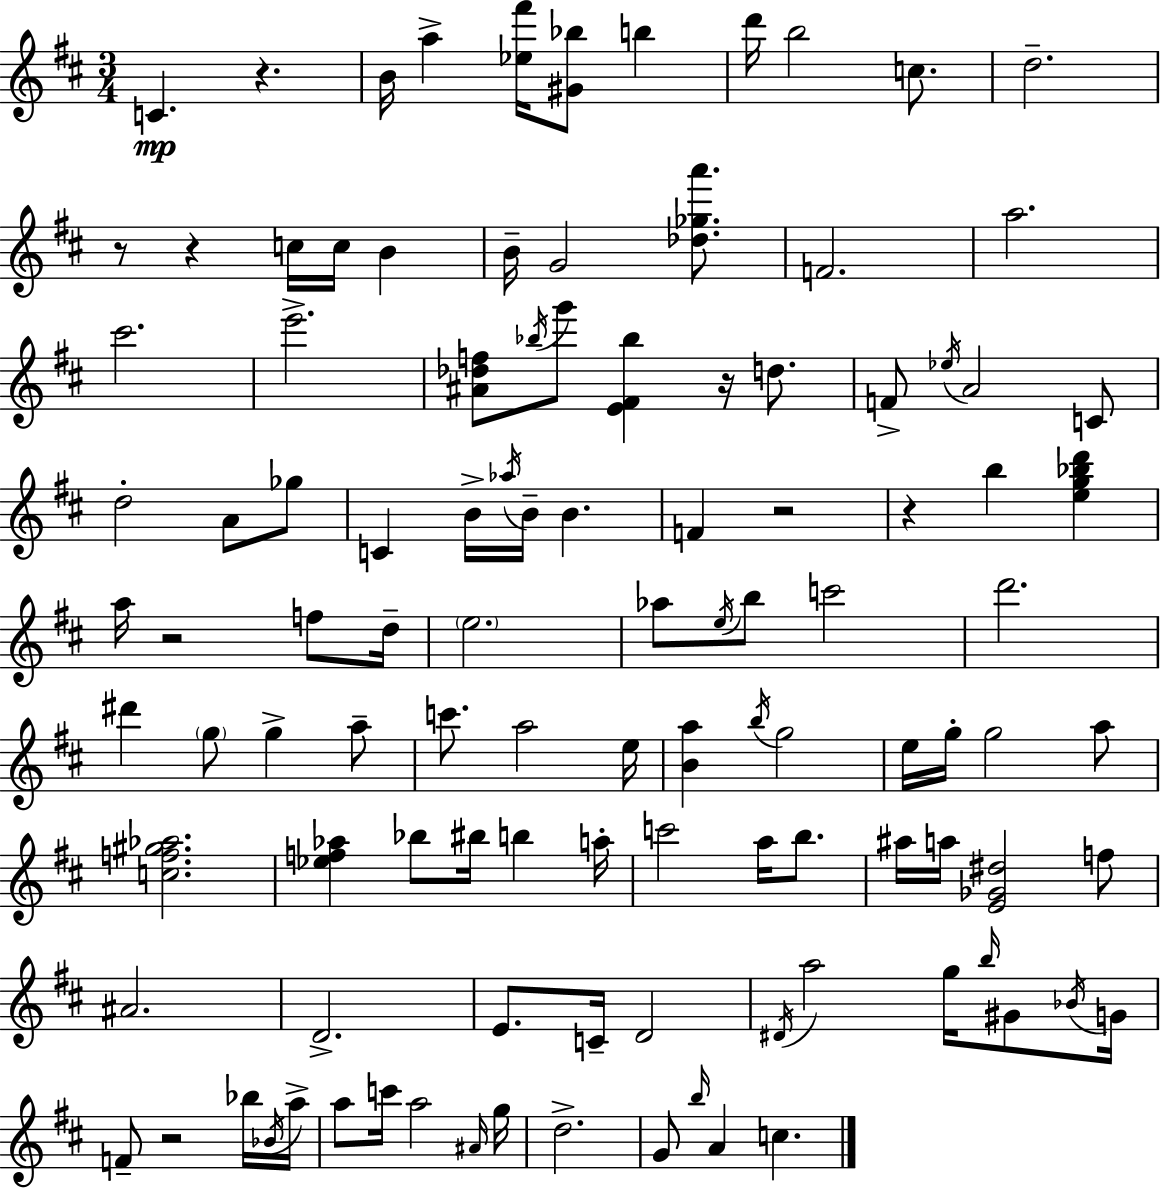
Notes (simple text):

C4/q. R/q. B4/s A5/q [Eb5,F#6]/s [G#4,Bb5]/e B5/q D6/s B5/h C5/e. D5/h. R/e R/q C5/s C5/s B4/q B4/s G4/h [Db5,Gb5,A6]/e. F4/h. A5/h. C#6/h. E6/h. [A#4,Db5,F5]/e {Bb5/s} G6/e [E4,F#4,Bb5]/q R/s D5/e. F4/e {Eb5/s} A4/h C4/e D5/h A4/e Gb5/e C4/q B4/s {Ab5/s} B4/s B4/q. F4/q R/h R/q B5/q [E5,G5,Bb5,D6]/q A5/s R/h F5/e D5/s E5/h. Ab5/e {E5/s} B5/e C6/h D6/h. D#6/q G5/e G5/q A5/e C6/e. A5/h E5/s [B4,A5]/q {B5/s} G5/h E5/s G5/s G5/h A5/e [C5,F5,G#5,Ab5]/h. [Eb5,F5,Ab5]/q Bb5/e B#5/s B5/q A5/s C6/h A5/s B5/e. A#5/s A5/s [E4,Gb4,D#5]/h F5/e A#4/h. D4/h. E4/e. C4/s D4/h {D#4/s} A5/h G5/s {B5/s} G#4/e {Bb4/s} G4/s F4/e R/h Bb5/s {Bb4/s} A5/s A5/e C6/s A5/h {A#4/s} G5/s D5/h. G4/e {B5/s} A4/q C5/q.